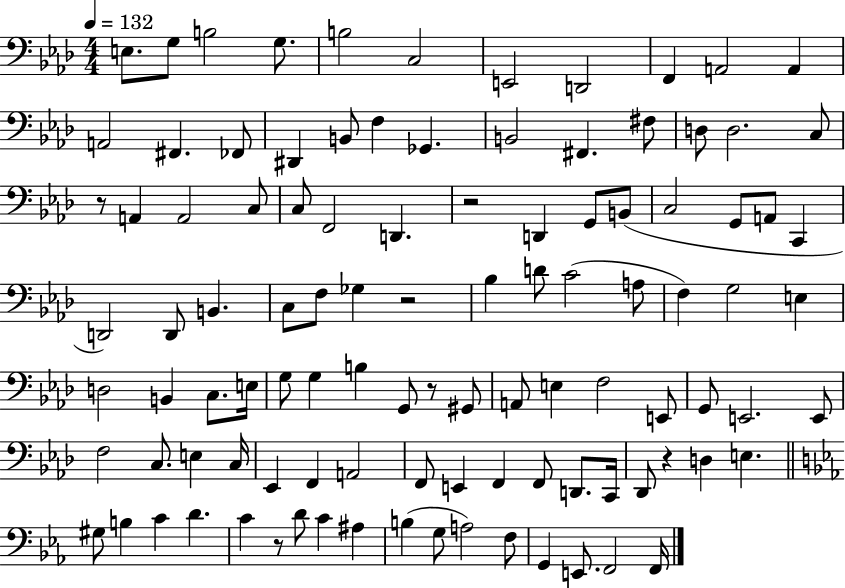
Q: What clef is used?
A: bass